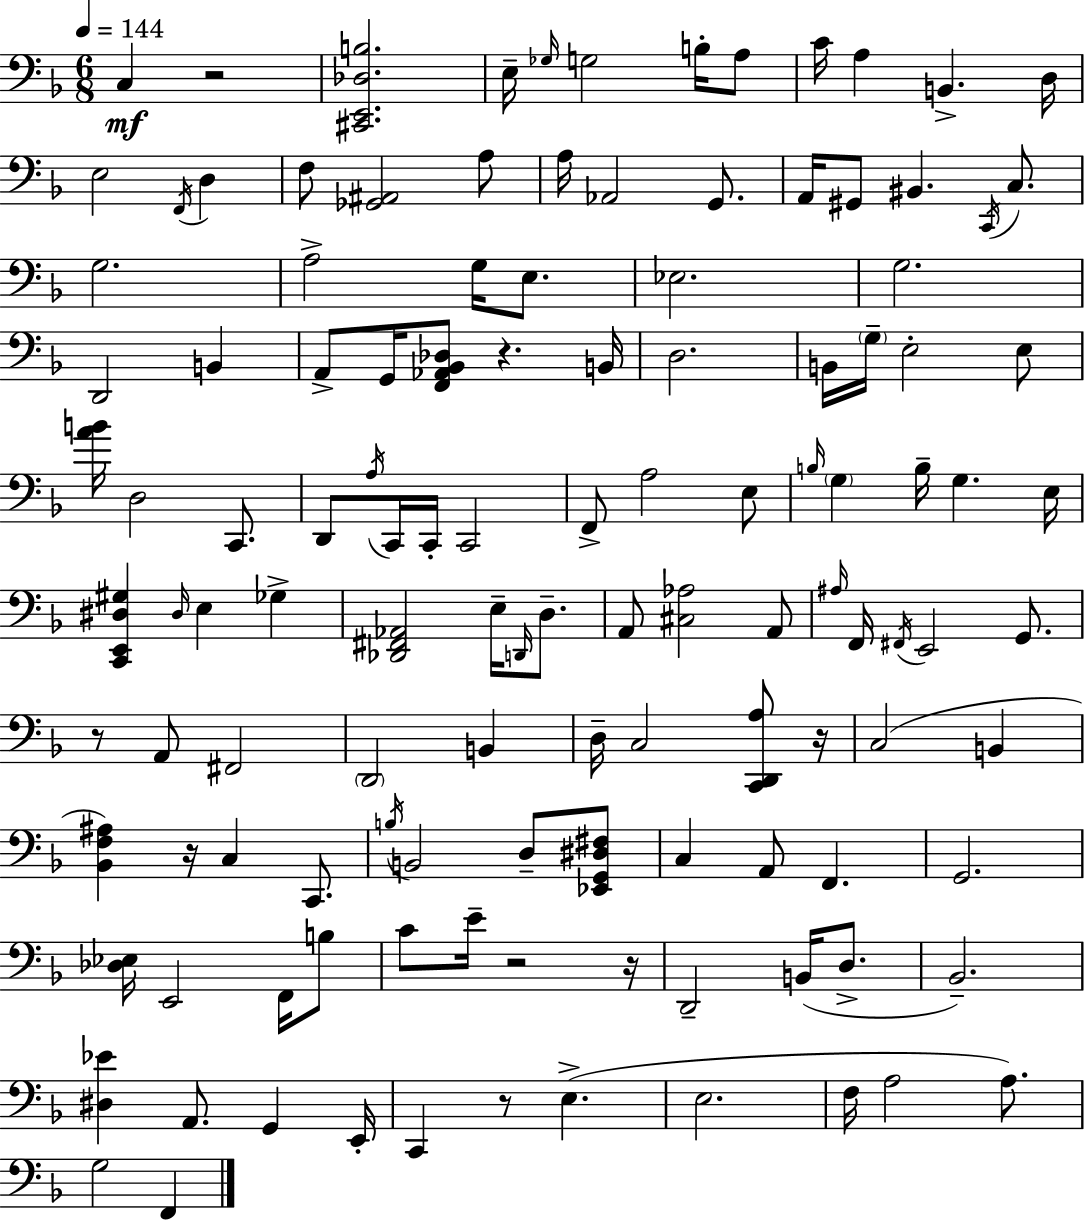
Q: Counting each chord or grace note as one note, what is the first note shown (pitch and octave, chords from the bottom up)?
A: C3